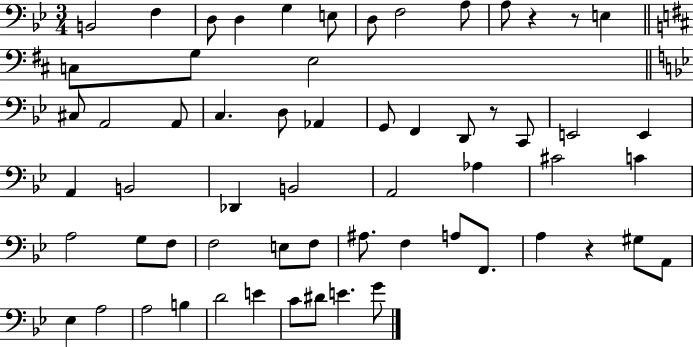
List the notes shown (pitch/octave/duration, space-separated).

B2/h F3/q D3/e D3/q G3/q E3/e D3/e F3/h A3/e A3/e R/q R/e E3/q C3/e G3/e E3/h C#3/e A2/h A2/e C3/q. D3/e Ab2/q G2/e F2/q D2/e R/e C2/e E2/h E2/q A2/q B2/h Db2/q B2/h A2/h Ab3/q C#4/h C4/q A3/h G3/e F3/e F3/h E3/e F3/e A#3/e. F3/q A3/e F2/e. A3/q R/q G#3/e A2/e Eb3/q A3/h A3/h B3/q D4/h E4/q C4/e D#4/e E4/q. G4/e